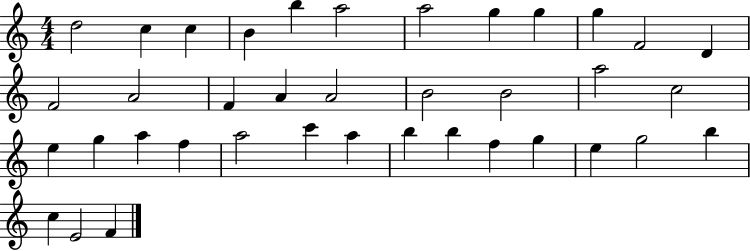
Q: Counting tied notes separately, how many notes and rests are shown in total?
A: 38